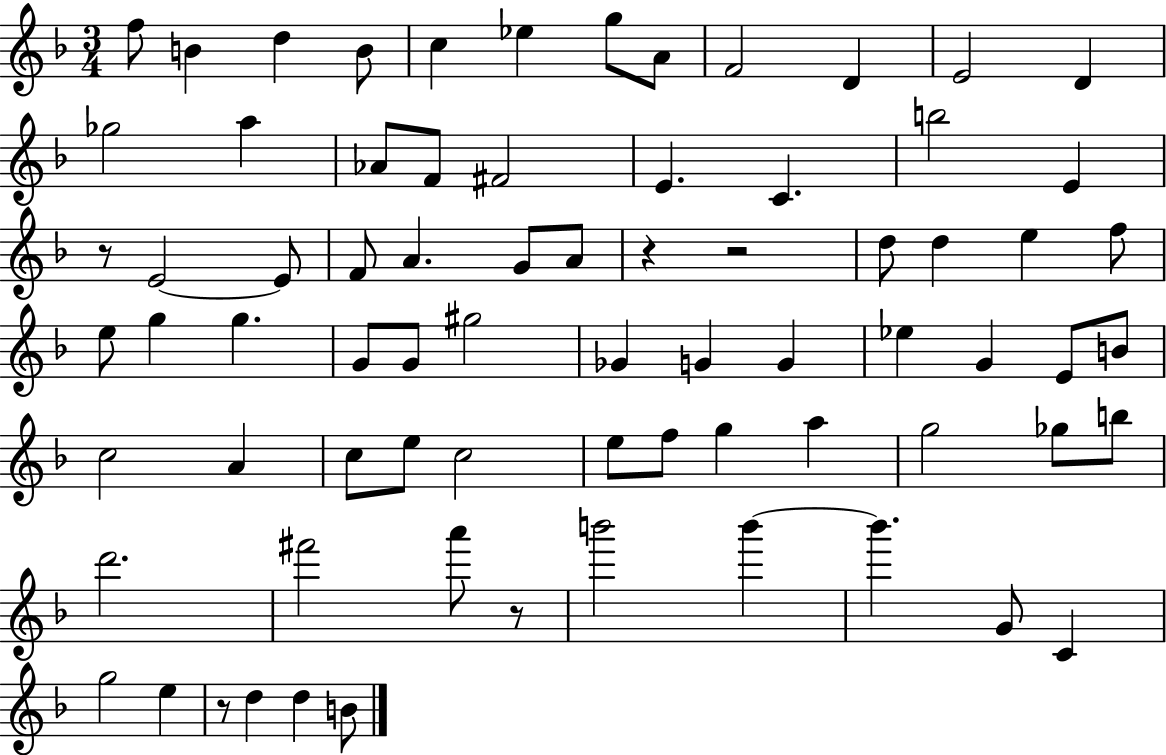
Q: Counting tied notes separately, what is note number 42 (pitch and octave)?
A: G4